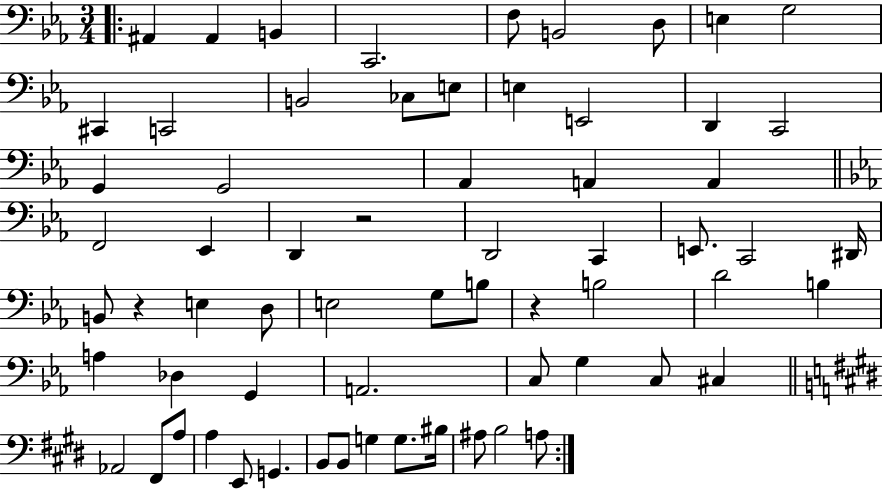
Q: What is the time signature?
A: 3/4